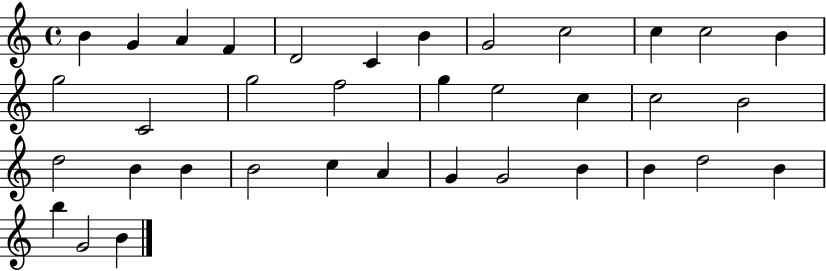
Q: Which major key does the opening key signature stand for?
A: C major